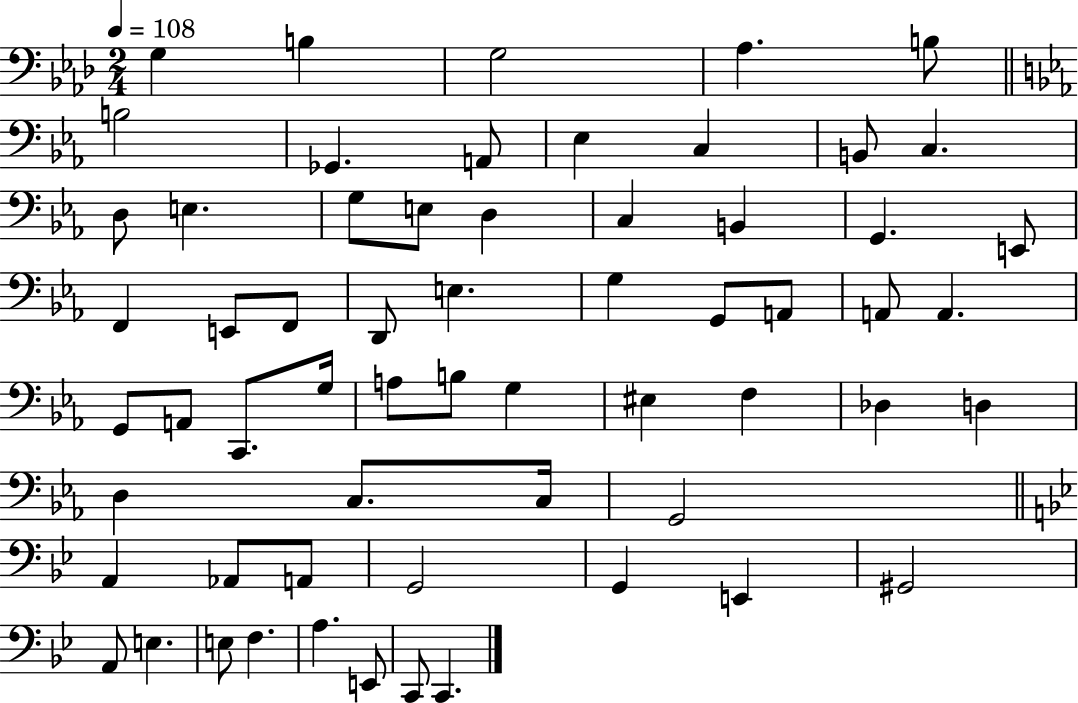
G3/q B3/q G3/h Ab3/q. B3/e B3/h Gb2/q. A2/e Eb3/q C3/q B2/e C3/q. D3/e E3/q. G3/e E3/e D3/q C3/q B2/q G2/q. E2/e F2/q E2/e F2/e D2/e E3/q. G3/q G2/e A2/e A2/e A2/q. G2/e A2/e C2/e. G3/s A3/e B3/e G3/q E#3/q F3/q Db3/q D3/q D3/q C3/e. C3/s G2/h A2/q Ab2/e A2/e G2/h G2/q E2/q G#2/h A2/e E3/q. E3/e F3/q. A3/q. E2/e C2/e C2/q.